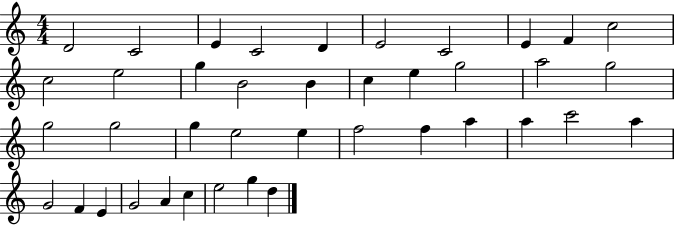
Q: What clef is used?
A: treble